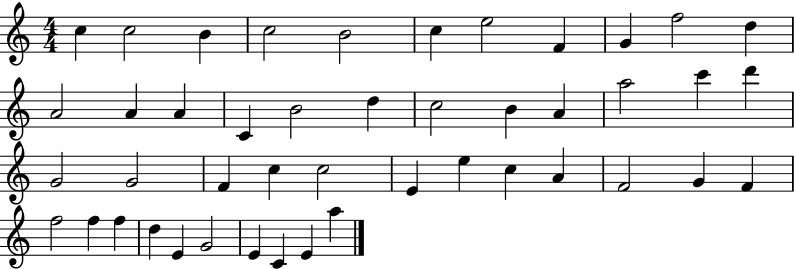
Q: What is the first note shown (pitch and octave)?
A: C5